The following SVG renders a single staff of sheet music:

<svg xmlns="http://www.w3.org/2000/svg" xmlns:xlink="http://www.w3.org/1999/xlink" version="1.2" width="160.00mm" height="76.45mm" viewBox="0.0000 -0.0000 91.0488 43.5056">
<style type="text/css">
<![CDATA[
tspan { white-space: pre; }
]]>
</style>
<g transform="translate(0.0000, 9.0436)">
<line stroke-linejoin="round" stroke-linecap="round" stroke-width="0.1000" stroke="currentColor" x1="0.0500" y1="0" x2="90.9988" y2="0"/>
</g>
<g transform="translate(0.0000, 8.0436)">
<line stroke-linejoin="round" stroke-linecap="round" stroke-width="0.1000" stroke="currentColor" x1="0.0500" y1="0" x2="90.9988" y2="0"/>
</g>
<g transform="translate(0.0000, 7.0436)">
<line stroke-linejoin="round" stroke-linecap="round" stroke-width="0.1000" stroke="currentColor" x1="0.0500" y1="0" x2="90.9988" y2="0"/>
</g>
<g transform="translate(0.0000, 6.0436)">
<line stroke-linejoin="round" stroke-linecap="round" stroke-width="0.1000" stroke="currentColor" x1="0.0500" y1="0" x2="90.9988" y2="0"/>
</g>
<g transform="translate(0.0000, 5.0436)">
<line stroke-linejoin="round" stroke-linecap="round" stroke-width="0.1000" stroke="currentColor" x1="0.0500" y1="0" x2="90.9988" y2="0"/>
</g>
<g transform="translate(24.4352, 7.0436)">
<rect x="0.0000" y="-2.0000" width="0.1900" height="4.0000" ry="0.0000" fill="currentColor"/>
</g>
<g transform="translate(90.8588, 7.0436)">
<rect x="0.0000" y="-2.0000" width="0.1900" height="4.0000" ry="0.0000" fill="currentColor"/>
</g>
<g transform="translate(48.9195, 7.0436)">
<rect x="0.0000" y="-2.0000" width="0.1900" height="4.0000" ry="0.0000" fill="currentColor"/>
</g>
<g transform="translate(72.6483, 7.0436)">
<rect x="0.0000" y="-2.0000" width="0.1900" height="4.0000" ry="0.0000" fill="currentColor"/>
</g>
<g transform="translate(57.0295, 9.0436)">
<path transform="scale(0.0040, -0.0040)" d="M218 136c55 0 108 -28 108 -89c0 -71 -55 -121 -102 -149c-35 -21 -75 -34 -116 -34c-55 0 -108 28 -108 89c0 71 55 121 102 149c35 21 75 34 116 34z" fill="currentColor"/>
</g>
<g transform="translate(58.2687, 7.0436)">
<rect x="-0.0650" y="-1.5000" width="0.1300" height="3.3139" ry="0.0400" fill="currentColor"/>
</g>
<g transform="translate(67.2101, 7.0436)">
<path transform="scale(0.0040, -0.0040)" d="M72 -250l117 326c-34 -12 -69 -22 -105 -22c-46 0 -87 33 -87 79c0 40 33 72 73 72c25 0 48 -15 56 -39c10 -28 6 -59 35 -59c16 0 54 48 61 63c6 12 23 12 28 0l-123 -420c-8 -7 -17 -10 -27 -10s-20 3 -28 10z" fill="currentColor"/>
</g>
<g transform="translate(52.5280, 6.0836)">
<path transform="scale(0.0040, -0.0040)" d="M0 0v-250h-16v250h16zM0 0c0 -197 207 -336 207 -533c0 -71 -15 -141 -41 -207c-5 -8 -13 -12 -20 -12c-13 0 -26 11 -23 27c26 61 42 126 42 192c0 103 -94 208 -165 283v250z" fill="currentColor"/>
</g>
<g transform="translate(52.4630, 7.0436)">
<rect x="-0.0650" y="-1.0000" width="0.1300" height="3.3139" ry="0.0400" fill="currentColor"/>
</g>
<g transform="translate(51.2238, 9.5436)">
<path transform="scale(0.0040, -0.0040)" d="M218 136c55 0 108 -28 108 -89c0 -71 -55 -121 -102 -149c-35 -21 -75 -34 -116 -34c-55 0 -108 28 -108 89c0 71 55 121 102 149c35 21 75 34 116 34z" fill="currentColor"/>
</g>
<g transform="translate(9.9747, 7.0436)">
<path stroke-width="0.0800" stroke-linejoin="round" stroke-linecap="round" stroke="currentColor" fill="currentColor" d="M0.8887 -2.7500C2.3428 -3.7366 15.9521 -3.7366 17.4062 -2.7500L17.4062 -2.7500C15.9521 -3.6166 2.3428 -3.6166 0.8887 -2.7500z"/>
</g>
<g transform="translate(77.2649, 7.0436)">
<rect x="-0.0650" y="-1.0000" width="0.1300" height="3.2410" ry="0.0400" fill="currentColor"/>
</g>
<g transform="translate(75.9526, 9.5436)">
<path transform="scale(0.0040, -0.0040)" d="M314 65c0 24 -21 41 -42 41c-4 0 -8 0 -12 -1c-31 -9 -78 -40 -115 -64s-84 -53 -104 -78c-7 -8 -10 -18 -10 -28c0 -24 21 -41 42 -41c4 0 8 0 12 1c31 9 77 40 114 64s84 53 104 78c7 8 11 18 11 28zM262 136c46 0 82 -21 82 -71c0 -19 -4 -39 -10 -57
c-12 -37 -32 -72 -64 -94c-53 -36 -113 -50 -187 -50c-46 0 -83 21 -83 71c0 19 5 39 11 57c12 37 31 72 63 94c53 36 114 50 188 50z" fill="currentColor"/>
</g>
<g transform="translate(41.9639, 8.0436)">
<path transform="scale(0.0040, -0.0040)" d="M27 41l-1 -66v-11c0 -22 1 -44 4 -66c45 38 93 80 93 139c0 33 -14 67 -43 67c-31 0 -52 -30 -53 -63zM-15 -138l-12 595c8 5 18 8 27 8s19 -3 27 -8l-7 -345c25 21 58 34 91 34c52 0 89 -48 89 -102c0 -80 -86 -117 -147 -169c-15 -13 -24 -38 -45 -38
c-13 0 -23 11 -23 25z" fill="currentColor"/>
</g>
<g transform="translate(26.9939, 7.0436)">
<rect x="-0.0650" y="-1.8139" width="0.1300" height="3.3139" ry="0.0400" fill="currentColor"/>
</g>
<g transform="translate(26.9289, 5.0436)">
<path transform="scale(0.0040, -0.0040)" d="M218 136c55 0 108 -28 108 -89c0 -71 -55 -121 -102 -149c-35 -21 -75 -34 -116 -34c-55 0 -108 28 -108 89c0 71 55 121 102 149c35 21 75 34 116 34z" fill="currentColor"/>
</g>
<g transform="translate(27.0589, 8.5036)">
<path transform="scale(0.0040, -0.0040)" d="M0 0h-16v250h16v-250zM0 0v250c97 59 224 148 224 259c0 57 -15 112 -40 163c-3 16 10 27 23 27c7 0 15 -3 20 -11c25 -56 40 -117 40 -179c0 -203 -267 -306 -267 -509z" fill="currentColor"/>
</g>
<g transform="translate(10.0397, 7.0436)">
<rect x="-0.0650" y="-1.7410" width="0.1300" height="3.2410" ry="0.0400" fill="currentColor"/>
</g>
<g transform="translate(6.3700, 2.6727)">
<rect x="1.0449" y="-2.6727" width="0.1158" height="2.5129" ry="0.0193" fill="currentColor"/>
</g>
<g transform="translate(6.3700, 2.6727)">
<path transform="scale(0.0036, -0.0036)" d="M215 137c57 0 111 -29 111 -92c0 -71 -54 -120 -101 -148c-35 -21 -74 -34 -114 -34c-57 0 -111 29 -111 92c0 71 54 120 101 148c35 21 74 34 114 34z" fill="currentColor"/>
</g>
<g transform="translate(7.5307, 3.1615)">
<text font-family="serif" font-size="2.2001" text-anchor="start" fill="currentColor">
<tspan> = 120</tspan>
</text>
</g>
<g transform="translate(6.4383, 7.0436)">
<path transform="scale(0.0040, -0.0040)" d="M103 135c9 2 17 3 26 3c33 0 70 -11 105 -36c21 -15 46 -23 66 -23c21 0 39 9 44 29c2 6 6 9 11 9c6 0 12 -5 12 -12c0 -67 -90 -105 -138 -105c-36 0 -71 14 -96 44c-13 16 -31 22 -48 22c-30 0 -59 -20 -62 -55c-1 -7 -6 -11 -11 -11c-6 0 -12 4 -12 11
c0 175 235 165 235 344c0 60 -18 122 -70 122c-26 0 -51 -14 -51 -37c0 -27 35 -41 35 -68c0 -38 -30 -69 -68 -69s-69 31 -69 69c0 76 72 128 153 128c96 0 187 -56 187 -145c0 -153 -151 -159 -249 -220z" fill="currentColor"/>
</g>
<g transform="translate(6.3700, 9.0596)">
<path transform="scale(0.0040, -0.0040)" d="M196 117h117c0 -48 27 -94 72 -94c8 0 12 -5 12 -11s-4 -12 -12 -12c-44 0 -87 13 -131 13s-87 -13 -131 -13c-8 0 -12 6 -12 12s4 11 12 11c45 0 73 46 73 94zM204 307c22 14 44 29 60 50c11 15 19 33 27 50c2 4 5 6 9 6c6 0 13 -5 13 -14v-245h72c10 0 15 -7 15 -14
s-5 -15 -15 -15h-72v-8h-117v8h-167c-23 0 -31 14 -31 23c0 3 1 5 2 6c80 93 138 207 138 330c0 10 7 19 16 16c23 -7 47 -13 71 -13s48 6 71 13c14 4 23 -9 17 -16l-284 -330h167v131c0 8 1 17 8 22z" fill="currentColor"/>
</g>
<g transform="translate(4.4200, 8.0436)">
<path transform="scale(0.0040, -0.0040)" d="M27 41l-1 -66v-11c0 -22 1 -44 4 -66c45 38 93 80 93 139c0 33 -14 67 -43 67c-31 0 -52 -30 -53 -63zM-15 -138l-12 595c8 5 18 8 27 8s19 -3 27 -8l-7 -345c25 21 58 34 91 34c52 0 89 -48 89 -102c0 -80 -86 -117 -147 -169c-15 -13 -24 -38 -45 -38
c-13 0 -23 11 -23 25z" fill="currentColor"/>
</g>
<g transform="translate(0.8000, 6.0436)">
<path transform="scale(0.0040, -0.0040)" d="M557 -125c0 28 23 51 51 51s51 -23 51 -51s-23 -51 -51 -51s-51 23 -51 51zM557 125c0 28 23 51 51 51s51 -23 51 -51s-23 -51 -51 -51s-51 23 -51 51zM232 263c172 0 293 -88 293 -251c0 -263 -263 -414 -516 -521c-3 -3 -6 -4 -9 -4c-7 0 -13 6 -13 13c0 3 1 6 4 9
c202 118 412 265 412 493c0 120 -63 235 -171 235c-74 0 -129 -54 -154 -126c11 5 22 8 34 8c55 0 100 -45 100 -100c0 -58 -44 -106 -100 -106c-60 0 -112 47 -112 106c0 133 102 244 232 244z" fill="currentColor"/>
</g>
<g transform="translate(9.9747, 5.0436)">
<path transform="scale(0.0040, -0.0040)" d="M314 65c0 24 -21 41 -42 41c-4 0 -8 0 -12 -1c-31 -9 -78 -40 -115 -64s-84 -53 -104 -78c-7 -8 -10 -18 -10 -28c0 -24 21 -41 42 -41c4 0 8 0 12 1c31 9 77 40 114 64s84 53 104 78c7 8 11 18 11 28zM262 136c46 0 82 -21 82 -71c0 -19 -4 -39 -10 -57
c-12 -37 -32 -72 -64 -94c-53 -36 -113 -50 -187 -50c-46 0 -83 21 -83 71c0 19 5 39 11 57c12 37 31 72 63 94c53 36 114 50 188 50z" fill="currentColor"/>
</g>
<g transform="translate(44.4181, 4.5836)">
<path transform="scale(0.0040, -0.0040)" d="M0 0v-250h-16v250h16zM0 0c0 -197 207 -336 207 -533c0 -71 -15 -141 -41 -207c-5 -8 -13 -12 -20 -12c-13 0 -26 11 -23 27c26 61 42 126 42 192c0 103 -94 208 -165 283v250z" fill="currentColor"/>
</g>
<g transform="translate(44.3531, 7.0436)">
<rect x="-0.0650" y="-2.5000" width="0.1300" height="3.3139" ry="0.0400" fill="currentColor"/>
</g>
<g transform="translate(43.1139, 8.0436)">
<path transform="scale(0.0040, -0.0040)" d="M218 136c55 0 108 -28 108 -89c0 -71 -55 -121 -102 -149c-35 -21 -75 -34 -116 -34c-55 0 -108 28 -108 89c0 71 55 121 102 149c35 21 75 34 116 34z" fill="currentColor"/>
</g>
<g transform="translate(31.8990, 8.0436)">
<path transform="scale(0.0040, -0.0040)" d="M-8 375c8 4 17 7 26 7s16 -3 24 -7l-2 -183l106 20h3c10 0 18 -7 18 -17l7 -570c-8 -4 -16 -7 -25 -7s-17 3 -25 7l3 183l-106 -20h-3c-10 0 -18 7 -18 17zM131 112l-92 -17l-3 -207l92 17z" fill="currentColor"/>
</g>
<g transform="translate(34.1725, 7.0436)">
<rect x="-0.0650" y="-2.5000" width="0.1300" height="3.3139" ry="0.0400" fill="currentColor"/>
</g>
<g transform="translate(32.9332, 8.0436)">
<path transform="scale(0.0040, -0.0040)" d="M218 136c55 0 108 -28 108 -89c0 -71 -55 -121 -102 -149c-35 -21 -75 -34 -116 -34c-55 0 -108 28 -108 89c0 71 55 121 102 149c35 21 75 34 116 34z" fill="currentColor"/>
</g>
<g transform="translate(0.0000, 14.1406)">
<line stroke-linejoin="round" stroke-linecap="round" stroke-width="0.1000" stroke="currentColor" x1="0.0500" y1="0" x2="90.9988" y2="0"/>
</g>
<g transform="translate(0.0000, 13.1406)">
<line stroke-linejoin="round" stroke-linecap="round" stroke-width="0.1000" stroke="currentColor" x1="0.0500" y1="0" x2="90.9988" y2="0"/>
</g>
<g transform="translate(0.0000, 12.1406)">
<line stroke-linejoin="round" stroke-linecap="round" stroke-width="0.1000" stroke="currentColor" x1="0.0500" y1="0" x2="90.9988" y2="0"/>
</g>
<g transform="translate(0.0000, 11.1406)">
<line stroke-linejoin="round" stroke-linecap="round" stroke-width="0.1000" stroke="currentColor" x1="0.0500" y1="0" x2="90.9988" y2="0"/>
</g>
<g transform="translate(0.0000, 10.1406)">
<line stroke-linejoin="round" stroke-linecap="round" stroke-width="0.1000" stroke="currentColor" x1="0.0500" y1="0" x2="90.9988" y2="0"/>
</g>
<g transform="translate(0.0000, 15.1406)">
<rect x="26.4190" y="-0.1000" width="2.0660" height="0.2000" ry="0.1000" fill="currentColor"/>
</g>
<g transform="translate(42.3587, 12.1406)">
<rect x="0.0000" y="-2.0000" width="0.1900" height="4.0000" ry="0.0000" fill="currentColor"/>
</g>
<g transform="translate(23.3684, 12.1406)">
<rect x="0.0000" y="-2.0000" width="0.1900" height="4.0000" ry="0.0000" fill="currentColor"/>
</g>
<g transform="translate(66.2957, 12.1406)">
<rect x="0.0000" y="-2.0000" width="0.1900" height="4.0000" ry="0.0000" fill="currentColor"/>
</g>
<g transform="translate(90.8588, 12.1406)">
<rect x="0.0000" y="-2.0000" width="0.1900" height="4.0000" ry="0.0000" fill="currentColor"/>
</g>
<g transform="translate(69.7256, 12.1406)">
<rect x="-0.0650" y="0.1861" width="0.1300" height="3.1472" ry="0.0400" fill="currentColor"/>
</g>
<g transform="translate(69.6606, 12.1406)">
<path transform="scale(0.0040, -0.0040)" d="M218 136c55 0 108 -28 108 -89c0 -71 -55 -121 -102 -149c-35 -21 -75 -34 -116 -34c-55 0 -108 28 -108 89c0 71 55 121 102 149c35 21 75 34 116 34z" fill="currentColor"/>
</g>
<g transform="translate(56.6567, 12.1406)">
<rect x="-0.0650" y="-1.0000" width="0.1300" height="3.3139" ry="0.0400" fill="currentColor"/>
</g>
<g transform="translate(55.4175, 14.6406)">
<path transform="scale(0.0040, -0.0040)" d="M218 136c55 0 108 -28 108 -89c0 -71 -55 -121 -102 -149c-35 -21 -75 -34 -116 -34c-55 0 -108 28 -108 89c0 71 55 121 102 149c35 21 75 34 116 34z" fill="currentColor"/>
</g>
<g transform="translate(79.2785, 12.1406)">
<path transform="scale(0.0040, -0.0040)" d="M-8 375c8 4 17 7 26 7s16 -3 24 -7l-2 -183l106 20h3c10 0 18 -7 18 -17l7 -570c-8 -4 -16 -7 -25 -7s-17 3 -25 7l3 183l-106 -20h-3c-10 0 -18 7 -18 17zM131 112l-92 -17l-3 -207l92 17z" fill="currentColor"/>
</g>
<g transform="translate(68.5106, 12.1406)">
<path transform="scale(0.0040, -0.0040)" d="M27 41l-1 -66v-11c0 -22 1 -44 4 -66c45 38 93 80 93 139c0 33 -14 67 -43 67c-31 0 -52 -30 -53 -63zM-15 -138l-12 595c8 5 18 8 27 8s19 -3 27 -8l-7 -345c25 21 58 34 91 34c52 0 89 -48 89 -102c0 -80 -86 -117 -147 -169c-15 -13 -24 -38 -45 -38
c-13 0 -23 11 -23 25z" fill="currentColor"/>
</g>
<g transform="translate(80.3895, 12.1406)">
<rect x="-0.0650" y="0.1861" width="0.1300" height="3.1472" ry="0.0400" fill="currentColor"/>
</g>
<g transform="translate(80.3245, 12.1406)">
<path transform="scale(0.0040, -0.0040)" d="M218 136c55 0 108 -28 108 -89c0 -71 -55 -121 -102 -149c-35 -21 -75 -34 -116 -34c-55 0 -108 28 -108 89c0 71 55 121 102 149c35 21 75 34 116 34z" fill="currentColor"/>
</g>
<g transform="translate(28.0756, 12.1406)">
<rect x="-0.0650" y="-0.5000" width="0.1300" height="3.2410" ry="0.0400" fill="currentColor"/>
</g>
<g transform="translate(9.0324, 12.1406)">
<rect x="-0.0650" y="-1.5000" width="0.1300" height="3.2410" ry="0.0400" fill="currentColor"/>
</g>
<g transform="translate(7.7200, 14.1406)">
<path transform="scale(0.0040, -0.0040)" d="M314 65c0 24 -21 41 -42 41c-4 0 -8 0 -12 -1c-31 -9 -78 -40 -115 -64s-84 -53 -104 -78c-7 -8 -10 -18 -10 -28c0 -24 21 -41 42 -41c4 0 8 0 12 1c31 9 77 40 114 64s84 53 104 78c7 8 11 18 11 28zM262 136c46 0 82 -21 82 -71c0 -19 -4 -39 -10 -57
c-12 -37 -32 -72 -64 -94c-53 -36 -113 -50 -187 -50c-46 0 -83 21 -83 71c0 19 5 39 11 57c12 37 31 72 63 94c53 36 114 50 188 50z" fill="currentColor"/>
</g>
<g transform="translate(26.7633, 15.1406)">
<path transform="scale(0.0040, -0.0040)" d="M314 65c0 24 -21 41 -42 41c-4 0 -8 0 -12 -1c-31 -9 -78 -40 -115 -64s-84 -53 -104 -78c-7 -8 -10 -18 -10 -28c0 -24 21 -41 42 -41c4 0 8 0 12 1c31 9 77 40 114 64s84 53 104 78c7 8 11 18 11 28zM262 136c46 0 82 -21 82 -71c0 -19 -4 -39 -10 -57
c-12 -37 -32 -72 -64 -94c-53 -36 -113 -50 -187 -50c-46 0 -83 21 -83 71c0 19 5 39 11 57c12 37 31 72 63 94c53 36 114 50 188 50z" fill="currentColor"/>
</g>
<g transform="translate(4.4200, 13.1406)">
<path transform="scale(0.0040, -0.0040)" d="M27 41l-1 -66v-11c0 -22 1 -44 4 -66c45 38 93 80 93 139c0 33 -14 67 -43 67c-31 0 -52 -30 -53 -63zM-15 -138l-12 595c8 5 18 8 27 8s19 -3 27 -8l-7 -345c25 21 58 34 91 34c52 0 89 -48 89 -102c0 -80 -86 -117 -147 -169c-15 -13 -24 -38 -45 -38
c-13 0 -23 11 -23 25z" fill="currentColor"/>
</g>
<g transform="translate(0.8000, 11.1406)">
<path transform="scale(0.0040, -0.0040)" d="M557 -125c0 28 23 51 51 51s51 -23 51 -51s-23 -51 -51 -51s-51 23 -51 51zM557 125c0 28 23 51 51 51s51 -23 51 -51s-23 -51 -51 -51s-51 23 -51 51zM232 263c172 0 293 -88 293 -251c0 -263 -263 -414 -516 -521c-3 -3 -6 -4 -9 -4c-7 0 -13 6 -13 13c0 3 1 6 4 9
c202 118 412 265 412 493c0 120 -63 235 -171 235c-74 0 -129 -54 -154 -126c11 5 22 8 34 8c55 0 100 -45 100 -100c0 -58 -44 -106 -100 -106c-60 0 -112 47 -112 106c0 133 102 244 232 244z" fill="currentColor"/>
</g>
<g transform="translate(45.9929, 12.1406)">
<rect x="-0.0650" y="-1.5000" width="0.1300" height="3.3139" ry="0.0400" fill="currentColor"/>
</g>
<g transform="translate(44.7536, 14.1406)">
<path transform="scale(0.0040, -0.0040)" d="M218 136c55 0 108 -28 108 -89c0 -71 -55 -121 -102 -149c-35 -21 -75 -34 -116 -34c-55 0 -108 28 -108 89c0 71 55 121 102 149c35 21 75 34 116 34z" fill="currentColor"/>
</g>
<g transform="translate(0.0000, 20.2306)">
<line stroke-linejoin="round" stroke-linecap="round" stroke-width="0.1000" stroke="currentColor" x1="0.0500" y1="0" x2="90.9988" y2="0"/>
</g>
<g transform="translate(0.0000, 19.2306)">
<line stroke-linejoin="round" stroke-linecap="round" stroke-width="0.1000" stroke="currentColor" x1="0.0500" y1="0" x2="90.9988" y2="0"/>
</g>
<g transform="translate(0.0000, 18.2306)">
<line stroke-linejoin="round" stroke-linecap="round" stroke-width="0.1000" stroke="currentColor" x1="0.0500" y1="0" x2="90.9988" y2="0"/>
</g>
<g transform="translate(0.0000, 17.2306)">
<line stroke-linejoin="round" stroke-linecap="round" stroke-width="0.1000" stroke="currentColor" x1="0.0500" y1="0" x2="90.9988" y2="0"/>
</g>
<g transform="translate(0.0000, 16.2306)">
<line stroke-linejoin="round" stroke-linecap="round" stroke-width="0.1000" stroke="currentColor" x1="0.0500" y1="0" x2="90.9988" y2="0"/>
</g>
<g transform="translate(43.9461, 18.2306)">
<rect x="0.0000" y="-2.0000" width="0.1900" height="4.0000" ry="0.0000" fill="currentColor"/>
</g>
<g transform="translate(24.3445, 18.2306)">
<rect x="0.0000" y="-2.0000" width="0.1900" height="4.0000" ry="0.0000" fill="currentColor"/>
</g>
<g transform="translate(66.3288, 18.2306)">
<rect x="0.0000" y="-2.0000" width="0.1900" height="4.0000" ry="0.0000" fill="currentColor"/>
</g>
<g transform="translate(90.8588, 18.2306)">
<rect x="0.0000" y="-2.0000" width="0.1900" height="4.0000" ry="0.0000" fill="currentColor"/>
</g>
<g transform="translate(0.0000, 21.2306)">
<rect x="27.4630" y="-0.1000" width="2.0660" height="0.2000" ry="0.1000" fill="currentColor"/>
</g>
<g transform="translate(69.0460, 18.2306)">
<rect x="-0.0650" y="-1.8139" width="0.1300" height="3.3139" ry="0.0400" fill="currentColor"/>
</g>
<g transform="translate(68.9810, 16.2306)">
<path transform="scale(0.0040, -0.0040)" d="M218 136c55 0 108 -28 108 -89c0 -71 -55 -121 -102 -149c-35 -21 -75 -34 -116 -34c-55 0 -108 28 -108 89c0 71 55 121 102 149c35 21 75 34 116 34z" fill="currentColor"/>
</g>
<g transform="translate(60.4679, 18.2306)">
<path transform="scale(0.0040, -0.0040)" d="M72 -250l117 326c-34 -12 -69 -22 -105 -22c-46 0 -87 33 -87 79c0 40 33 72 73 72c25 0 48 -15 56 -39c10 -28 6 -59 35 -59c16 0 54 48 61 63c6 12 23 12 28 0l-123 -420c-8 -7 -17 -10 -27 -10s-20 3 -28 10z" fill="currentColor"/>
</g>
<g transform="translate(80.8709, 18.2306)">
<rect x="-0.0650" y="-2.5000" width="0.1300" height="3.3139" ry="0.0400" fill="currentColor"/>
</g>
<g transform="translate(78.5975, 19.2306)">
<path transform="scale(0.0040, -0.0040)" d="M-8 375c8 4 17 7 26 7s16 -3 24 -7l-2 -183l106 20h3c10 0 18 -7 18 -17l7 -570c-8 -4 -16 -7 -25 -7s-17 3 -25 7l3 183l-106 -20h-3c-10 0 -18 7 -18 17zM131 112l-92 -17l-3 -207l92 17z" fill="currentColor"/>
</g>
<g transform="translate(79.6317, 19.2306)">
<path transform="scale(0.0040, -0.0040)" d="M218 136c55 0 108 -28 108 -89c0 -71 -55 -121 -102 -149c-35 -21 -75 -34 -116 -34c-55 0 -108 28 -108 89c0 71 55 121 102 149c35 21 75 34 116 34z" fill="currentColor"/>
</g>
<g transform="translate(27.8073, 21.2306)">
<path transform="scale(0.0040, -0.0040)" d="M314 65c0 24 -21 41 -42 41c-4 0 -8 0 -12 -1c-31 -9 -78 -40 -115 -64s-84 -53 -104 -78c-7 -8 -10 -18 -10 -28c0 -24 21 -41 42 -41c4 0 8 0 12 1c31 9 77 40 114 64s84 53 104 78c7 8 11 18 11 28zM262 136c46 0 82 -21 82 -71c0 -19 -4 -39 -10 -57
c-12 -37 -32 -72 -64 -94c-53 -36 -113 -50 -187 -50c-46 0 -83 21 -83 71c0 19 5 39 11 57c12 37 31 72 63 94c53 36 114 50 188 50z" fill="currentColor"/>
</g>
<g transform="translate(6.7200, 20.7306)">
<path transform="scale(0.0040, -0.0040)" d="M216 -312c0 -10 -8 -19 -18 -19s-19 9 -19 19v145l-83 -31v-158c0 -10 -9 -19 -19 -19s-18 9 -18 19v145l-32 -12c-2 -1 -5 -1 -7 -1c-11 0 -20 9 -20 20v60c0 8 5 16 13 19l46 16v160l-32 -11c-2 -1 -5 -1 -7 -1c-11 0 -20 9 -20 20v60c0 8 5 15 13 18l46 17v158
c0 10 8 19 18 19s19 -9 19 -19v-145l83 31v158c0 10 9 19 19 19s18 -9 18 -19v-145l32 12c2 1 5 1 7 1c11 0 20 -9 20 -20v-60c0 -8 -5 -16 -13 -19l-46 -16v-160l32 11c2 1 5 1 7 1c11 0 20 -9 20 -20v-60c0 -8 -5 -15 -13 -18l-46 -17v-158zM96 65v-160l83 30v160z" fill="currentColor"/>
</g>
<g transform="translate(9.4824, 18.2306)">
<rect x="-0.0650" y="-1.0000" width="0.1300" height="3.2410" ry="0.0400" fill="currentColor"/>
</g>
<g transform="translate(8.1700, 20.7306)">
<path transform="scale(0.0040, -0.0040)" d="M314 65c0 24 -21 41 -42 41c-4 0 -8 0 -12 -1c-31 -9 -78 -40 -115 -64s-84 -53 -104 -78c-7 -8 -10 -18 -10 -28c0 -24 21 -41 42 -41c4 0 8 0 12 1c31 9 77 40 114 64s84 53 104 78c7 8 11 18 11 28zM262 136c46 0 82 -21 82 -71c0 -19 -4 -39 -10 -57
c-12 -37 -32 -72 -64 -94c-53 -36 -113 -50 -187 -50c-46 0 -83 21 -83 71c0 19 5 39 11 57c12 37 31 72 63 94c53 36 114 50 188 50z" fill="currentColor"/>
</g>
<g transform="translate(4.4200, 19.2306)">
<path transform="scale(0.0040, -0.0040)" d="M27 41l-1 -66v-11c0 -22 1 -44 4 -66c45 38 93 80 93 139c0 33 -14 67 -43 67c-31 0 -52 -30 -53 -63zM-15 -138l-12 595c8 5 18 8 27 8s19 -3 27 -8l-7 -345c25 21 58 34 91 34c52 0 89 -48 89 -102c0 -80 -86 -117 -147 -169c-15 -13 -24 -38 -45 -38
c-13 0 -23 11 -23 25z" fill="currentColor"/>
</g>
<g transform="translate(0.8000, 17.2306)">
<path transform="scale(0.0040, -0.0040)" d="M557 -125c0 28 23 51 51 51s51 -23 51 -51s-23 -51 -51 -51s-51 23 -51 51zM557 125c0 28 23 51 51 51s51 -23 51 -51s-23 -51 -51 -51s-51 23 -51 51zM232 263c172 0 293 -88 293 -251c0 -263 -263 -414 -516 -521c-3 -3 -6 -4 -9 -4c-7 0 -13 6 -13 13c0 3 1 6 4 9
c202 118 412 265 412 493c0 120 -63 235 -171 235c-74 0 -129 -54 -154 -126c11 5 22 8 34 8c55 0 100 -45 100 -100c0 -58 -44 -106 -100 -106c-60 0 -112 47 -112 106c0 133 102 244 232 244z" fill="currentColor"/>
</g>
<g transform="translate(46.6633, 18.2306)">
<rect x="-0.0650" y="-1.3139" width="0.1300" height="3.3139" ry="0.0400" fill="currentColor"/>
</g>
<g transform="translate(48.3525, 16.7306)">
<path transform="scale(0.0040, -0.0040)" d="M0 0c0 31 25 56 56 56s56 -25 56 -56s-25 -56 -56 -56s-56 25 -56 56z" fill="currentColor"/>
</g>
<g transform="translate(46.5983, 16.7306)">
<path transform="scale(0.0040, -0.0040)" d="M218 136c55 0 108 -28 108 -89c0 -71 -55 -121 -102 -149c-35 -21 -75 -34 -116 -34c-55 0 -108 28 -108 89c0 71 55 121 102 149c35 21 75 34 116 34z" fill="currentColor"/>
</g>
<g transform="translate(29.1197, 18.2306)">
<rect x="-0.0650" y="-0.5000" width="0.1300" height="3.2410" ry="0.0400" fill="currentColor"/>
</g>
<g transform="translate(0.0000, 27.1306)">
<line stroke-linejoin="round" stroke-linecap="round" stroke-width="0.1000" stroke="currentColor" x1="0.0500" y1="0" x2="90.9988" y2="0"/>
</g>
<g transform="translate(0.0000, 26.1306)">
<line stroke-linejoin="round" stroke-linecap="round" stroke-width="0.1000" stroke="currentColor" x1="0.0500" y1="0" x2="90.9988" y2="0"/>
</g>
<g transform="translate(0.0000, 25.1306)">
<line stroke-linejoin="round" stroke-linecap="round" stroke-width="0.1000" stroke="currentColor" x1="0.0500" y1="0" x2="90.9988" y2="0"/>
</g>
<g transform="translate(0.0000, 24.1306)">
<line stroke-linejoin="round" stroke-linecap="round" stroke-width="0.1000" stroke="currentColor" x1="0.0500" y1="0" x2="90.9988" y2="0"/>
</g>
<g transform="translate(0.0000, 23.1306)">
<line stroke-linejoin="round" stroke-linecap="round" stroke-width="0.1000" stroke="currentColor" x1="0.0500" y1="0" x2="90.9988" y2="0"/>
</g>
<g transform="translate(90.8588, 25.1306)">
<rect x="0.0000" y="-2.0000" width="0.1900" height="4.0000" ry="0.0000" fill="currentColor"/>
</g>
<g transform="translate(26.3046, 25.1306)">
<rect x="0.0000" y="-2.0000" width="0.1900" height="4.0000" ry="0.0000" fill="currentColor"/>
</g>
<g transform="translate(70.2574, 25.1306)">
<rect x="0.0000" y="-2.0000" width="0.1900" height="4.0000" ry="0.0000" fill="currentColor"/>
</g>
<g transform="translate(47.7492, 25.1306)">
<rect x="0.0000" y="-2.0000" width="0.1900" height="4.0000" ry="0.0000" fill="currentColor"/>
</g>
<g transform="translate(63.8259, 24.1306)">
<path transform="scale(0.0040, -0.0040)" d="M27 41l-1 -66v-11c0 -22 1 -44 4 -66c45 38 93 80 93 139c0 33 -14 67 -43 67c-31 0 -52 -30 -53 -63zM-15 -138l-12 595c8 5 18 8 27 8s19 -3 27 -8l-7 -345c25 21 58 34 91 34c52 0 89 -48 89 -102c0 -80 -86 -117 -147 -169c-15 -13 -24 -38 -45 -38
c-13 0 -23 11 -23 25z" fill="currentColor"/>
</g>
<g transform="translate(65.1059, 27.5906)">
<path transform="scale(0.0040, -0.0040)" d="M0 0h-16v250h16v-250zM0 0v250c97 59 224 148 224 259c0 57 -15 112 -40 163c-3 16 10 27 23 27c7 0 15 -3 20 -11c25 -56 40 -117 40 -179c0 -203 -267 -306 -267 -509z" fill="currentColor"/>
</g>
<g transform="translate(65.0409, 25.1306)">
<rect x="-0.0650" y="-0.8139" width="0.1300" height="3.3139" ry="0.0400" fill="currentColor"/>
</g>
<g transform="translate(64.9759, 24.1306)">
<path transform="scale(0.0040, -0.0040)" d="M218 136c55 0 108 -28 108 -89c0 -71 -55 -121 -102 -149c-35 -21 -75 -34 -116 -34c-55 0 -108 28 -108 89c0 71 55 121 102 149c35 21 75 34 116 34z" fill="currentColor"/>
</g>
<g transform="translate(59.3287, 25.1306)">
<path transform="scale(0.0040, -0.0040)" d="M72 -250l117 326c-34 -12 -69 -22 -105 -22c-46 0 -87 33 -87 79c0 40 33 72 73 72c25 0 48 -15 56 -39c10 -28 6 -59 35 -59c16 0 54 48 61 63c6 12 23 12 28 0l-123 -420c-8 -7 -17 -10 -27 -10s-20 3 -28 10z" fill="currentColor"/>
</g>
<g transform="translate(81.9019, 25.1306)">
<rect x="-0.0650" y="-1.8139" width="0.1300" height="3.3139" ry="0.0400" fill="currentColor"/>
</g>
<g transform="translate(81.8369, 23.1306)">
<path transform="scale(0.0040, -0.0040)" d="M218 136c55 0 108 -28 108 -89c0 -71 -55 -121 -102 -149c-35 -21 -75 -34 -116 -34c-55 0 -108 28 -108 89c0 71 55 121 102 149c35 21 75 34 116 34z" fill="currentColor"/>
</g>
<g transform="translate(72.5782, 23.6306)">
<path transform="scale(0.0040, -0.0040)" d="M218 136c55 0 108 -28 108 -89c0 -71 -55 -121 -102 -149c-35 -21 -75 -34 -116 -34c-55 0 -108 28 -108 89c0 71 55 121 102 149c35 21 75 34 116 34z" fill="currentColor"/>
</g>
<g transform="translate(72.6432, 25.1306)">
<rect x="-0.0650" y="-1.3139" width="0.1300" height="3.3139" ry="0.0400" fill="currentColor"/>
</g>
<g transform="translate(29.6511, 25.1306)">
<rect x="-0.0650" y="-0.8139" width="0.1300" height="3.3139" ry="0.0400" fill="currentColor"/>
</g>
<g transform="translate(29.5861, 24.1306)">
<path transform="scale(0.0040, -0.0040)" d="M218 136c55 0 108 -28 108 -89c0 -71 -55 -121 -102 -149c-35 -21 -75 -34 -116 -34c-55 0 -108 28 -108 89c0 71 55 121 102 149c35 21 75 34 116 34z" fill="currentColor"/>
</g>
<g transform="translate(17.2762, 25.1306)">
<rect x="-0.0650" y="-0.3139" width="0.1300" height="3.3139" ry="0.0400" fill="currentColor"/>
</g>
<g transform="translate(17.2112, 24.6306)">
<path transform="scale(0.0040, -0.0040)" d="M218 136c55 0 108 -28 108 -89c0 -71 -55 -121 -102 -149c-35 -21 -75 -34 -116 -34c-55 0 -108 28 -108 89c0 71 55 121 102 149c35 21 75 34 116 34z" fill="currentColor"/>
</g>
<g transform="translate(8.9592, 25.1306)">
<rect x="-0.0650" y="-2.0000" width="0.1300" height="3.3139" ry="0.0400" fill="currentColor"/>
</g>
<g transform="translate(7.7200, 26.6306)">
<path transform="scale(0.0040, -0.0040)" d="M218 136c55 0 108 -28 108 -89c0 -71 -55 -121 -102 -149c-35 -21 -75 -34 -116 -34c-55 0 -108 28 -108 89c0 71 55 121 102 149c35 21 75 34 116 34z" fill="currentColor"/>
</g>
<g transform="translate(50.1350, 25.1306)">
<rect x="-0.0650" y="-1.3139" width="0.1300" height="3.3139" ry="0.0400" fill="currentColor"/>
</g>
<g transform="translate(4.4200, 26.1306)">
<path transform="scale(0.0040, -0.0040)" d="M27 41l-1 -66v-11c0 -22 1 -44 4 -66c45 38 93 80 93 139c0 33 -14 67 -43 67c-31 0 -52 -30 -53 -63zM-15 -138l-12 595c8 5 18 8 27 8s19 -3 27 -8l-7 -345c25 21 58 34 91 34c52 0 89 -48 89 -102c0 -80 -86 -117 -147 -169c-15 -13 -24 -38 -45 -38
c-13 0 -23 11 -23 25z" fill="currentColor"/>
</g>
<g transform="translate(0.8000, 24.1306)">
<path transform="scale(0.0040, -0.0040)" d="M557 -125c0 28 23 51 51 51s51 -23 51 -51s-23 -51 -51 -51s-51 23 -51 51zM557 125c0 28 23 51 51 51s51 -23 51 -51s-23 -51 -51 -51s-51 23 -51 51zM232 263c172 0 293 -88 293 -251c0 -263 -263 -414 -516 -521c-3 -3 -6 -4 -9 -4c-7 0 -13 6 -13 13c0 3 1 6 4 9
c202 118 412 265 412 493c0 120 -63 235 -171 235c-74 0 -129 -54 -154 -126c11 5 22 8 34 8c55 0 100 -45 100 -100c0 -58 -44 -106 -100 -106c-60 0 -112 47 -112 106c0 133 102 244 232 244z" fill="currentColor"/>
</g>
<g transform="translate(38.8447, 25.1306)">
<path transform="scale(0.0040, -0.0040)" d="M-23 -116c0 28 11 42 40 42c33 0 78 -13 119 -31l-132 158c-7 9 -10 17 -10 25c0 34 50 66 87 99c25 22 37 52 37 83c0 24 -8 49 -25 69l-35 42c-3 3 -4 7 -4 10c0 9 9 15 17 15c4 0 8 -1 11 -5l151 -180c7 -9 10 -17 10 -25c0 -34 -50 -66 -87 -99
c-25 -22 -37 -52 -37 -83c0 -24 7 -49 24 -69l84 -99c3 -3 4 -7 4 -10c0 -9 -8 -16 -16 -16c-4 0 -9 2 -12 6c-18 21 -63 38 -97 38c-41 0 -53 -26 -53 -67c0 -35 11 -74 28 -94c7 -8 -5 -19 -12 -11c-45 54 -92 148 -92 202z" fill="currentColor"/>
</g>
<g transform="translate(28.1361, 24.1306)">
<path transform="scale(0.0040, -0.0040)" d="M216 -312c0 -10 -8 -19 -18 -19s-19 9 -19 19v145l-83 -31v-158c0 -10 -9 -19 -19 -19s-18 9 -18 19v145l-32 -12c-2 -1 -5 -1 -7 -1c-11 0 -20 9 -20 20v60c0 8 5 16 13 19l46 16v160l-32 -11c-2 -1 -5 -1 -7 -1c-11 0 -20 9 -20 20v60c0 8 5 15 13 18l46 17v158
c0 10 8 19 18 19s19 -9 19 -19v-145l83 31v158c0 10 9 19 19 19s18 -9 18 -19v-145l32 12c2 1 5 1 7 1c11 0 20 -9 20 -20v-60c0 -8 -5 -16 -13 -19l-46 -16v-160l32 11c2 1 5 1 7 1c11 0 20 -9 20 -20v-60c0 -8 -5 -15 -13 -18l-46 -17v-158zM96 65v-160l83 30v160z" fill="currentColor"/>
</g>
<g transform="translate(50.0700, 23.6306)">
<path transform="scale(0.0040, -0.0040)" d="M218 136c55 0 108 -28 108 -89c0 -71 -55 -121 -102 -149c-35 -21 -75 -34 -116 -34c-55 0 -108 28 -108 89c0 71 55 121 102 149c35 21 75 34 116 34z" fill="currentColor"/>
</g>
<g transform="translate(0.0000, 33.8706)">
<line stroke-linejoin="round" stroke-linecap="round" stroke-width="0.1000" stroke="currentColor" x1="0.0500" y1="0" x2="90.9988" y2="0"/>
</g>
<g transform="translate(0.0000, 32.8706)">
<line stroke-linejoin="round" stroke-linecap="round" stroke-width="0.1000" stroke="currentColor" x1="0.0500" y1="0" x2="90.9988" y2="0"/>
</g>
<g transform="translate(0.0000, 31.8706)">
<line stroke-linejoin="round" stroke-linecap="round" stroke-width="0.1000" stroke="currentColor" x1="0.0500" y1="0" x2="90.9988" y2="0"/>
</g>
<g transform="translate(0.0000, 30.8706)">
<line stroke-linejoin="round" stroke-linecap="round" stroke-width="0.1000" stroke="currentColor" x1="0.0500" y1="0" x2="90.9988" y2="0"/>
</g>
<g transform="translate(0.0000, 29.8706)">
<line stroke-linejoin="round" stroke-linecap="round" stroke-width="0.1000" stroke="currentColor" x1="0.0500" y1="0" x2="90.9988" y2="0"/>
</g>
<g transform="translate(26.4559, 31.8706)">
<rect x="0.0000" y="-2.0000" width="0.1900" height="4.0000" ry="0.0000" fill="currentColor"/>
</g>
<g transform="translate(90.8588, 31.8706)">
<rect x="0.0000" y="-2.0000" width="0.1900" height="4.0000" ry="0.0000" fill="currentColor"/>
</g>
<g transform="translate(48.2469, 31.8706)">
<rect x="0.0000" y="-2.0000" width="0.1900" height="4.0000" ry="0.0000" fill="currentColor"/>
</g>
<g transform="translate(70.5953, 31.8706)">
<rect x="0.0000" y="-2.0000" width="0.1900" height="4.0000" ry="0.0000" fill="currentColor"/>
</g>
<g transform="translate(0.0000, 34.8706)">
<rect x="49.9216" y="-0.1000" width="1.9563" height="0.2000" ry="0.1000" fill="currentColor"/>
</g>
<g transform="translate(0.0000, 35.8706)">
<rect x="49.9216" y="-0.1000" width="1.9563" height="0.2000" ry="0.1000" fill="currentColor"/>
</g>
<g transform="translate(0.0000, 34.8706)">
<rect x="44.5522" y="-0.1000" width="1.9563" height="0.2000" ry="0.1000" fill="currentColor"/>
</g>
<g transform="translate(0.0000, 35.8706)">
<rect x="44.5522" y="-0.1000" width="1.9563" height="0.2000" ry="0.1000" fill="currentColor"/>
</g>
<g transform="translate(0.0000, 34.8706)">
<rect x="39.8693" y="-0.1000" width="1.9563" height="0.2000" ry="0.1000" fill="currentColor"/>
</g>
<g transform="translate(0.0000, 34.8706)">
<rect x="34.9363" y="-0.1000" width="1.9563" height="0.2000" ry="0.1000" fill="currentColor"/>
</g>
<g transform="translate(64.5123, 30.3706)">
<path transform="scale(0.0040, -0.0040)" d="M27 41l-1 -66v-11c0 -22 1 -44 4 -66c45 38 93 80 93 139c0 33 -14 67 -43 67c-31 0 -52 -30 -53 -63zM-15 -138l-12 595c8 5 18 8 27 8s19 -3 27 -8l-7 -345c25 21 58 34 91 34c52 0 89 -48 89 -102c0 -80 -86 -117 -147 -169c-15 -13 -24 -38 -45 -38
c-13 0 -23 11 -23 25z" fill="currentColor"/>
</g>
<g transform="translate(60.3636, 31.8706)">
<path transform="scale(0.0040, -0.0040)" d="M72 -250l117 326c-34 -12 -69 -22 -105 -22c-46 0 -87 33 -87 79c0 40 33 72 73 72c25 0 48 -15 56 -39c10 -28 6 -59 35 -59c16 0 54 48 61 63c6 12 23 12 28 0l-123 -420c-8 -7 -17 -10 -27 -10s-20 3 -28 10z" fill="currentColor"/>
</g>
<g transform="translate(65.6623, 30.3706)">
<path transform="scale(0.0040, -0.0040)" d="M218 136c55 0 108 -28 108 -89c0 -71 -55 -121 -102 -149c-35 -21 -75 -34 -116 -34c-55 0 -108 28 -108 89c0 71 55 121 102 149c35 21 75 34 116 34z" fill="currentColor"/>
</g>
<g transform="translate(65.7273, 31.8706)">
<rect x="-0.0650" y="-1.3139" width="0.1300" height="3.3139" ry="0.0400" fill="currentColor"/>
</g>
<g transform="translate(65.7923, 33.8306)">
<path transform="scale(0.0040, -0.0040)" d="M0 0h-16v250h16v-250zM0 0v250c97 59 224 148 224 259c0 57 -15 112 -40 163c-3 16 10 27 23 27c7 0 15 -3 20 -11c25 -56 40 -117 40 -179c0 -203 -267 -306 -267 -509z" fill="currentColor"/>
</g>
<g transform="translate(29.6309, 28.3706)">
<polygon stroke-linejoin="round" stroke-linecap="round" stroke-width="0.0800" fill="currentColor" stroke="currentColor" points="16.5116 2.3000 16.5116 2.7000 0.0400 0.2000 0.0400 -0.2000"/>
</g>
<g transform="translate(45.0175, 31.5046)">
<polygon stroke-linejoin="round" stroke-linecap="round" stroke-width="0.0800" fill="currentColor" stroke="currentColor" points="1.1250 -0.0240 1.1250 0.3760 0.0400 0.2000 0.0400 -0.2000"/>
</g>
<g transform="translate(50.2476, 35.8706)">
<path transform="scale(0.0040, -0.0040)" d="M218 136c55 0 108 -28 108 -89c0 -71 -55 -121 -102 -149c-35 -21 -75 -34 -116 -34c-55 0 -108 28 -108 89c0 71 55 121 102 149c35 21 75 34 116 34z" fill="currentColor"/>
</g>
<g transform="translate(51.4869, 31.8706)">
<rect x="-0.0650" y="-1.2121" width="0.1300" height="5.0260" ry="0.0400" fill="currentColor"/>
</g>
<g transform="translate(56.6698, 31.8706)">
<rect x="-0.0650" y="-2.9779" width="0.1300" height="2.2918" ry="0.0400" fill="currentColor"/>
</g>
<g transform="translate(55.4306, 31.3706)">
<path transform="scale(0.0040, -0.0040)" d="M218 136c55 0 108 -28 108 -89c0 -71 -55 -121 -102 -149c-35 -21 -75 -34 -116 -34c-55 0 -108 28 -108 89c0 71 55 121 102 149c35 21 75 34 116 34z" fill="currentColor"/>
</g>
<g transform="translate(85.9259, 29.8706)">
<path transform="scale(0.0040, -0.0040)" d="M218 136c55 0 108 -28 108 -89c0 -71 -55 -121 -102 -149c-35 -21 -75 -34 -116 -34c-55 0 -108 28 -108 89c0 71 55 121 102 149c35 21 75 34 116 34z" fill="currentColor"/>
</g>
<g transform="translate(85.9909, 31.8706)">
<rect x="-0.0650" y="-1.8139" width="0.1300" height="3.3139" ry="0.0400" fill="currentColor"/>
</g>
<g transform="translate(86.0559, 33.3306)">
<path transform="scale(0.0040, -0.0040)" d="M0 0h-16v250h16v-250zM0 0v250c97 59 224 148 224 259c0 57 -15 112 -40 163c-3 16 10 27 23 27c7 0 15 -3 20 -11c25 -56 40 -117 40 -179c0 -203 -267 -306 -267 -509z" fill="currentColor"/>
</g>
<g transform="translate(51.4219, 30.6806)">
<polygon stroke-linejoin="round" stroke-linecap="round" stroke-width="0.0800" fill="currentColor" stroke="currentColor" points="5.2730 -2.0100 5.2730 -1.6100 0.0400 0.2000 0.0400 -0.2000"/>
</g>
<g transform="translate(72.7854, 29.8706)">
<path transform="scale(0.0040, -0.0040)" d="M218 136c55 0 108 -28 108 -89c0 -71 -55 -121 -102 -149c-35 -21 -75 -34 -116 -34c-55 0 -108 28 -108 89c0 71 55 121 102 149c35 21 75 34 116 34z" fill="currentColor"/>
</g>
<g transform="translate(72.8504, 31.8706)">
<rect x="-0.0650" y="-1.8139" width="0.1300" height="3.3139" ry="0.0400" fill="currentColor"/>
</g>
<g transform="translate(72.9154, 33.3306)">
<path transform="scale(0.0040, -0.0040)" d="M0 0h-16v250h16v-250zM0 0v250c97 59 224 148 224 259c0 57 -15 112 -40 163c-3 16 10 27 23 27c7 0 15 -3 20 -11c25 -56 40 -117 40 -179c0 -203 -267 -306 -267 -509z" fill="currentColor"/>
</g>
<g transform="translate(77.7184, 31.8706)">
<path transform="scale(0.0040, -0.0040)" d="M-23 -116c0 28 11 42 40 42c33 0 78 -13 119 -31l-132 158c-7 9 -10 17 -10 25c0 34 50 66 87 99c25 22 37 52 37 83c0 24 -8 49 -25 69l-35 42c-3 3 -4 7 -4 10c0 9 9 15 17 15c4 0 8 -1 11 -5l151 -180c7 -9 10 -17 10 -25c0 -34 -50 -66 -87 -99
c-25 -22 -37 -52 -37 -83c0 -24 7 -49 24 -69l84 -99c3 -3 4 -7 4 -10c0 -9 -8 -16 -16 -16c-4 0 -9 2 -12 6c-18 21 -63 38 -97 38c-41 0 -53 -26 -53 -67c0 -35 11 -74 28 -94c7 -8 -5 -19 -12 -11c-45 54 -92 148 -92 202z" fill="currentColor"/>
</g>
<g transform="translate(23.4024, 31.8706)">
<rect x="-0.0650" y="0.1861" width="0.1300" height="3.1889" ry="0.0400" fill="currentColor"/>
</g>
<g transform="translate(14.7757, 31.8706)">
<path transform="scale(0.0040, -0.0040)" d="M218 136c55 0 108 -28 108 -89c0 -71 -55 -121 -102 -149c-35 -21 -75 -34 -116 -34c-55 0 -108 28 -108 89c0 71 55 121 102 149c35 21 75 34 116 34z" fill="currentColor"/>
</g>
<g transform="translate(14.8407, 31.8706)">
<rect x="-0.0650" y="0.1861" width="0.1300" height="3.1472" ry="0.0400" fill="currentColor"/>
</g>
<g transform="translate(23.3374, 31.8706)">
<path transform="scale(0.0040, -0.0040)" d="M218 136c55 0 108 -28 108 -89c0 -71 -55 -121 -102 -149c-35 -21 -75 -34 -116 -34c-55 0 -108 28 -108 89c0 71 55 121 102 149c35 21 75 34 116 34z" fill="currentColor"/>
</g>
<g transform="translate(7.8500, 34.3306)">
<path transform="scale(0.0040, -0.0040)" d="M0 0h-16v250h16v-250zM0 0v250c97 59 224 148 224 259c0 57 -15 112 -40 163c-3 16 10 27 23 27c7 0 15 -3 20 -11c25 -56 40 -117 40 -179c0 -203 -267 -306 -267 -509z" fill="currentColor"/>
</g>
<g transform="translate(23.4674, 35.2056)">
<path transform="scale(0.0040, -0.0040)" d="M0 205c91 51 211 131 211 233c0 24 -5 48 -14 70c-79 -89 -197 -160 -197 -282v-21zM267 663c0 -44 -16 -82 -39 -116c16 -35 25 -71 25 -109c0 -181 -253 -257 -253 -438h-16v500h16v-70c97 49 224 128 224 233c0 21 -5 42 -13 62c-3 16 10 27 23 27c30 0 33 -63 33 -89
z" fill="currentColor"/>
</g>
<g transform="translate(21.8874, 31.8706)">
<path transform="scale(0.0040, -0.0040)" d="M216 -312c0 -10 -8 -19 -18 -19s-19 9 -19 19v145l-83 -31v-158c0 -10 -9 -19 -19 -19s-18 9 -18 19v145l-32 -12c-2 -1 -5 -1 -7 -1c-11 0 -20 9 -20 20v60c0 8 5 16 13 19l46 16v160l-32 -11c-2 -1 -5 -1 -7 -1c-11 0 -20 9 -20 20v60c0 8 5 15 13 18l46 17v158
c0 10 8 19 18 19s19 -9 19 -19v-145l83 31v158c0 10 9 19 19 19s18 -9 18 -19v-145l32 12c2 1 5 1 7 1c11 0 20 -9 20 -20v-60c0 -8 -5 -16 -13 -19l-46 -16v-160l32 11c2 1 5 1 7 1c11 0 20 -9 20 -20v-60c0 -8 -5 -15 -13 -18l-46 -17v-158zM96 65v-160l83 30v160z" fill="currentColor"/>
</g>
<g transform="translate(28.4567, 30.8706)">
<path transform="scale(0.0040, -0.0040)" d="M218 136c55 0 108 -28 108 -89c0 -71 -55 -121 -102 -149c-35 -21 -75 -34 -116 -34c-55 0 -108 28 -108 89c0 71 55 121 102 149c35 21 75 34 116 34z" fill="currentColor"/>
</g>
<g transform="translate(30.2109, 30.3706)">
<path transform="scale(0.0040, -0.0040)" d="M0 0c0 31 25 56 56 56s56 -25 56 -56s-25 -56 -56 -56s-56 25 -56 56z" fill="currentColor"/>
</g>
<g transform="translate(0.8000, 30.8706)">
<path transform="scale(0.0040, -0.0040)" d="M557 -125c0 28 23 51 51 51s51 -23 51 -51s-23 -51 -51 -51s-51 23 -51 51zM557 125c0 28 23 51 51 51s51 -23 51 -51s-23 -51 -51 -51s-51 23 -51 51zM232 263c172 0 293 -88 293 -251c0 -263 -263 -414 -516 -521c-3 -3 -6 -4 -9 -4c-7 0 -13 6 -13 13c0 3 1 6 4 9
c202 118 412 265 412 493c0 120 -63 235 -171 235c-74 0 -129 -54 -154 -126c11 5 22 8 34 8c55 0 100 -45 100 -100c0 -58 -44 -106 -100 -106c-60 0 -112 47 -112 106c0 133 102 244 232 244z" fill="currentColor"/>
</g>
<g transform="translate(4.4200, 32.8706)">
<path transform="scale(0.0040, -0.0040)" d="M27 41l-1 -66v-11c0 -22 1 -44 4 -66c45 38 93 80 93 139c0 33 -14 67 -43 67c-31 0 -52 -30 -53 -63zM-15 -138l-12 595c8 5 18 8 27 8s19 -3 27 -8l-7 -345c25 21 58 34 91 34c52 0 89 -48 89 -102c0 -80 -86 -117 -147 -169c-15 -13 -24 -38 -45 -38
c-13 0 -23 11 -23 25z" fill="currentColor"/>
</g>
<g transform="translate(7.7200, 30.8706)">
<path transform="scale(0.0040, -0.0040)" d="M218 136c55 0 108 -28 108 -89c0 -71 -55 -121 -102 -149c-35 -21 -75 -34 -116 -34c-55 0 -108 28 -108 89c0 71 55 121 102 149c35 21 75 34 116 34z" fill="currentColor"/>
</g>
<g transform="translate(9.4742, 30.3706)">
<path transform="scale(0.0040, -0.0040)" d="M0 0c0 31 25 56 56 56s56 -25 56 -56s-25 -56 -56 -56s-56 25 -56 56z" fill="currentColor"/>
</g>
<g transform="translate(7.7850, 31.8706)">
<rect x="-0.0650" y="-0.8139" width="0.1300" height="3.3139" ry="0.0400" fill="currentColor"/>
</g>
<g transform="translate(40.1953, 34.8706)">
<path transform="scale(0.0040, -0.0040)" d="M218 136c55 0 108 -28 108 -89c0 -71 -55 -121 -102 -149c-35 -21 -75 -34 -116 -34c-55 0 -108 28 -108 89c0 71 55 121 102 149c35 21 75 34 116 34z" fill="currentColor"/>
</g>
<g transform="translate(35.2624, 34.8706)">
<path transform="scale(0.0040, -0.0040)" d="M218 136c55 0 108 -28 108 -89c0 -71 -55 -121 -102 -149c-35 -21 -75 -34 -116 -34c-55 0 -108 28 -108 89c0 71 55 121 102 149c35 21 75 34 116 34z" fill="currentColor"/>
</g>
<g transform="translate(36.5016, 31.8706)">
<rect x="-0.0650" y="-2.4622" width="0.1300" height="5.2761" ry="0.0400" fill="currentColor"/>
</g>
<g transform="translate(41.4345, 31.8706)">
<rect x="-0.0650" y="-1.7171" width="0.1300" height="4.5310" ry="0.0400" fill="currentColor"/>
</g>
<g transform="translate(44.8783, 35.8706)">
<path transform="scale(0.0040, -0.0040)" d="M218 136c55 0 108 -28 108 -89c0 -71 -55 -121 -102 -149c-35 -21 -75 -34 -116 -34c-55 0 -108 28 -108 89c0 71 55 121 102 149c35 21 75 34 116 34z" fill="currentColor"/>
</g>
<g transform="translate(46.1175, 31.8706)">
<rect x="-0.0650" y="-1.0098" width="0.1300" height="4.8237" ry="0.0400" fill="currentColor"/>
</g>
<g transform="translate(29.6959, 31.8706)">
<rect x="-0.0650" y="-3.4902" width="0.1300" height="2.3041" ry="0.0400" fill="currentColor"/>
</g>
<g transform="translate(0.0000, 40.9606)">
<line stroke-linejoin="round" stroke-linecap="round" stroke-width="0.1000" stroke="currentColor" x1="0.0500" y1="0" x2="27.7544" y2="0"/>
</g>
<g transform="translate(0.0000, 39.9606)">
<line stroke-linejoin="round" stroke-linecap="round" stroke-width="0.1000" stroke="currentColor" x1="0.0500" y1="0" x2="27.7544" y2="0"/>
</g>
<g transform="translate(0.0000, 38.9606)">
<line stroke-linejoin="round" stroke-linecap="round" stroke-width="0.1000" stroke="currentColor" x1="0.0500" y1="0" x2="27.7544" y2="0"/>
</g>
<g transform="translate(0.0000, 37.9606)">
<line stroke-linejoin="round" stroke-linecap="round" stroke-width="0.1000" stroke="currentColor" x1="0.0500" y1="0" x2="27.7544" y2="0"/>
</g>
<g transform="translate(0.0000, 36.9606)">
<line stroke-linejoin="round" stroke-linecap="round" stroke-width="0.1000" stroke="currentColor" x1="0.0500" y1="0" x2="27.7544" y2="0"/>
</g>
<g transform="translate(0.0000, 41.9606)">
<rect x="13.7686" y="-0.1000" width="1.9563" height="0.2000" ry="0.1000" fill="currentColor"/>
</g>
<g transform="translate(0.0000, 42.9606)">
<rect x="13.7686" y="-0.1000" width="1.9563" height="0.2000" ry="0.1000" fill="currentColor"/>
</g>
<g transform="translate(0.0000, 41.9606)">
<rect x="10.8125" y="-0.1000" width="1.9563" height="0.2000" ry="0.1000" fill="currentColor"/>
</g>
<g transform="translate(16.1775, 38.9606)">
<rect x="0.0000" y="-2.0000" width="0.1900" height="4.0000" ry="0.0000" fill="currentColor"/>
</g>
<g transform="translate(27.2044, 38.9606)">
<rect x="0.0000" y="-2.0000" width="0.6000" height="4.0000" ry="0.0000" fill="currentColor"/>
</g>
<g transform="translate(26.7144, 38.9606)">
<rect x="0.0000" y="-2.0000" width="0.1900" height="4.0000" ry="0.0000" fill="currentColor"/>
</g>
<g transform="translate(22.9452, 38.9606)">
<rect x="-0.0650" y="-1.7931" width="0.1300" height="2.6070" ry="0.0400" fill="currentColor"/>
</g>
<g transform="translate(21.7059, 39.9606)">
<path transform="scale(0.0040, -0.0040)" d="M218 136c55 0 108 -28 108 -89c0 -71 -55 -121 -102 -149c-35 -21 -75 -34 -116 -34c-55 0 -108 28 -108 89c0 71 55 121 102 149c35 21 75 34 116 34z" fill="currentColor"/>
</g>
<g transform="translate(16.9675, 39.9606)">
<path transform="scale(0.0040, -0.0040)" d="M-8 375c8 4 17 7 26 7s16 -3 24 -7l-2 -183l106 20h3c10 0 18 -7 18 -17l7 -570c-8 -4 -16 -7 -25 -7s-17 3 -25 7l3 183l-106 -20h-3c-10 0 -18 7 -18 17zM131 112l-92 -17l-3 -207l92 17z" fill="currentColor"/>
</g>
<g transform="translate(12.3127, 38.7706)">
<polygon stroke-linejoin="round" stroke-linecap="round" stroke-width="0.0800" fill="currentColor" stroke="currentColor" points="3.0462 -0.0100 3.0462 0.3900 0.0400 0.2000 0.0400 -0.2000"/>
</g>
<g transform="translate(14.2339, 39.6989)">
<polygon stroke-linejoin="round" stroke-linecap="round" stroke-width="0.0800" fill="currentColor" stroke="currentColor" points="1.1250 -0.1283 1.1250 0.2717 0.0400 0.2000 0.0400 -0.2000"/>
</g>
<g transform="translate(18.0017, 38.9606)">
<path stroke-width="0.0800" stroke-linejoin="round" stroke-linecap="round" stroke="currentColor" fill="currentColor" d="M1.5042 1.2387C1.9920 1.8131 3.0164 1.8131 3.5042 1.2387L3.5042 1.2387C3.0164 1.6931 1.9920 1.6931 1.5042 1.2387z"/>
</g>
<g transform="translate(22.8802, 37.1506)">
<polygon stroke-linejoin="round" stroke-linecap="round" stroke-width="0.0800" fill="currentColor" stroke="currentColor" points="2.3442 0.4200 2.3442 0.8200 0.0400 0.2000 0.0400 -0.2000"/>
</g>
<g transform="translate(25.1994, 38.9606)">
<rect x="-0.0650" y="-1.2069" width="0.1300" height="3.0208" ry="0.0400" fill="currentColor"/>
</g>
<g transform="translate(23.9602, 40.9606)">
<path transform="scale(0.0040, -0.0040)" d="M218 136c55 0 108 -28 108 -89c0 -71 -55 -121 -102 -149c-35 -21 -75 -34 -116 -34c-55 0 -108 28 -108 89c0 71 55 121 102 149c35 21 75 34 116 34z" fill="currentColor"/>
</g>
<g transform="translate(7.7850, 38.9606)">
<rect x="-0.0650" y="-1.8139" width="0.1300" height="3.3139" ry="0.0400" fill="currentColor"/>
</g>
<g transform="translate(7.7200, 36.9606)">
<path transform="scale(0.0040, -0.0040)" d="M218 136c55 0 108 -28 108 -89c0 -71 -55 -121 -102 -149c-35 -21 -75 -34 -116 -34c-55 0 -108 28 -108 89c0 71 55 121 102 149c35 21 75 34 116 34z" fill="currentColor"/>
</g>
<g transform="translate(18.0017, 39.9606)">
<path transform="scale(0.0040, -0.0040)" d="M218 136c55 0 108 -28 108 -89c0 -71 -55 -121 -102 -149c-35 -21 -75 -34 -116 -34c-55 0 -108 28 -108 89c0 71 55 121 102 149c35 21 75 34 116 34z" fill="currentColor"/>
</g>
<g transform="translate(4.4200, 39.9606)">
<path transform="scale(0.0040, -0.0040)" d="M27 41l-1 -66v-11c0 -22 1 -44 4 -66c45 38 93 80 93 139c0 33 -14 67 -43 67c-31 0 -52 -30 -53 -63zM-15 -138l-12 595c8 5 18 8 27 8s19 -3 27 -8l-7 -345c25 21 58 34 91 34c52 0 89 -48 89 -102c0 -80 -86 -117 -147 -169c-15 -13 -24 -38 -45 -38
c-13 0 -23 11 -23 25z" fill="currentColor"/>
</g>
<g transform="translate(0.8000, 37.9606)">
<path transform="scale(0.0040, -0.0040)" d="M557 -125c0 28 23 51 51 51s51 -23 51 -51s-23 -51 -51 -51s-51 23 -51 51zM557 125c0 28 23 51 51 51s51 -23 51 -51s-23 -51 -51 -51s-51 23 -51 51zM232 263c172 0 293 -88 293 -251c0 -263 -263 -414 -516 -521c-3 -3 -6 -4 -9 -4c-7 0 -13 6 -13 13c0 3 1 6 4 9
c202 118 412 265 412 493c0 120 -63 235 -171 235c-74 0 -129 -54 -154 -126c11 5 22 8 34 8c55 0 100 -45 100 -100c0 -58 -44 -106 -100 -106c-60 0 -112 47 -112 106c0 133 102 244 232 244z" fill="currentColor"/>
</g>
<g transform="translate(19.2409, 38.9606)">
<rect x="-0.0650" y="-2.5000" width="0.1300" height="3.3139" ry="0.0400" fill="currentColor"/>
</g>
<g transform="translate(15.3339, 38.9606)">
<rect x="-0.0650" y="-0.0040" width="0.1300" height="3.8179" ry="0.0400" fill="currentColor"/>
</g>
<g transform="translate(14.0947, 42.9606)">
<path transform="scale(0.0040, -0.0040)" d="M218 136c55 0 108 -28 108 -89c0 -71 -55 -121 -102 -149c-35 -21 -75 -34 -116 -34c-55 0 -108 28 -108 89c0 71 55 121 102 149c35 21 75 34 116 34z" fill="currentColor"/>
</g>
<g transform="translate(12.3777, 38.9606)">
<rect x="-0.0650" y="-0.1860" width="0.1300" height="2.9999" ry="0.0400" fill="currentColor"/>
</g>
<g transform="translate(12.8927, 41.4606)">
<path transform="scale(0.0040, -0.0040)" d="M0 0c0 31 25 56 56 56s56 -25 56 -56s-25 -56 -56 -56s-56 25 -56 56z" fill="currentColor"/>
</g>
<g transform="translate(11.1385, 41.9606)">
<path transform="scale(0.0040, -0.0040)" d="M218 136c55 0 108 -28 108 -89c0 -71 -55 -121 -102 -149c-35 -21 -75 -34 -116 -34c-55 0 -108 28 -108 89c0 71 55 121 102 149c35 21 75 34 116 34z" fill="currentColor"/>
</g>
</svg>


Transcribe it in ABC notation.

X:1
T:
M:2/4
L:1/8
Q:1/4=120
K:F clef=bass
A,4- | A, =B,,2 _B,, | F,, G,,2 z | F,,4 |
G,,4 | E,,4 | G,,2 F,,2 | _D,2 =D,2 |
^F,,4 | E,,4 | G,3 z | A,2 =B,,2 |
A,,2 E,2 | ^F,2 z2 | G,2 z _F, | G,2 A,2 |
F,3/2 D,2 ^D,/2 | F,3/2 E,, E,, C,,/2 | C,, E, z _G, | A, z2 A, |
A,2 E,,3/2 C,,/2 | =B,,2- =B,, G,, |]